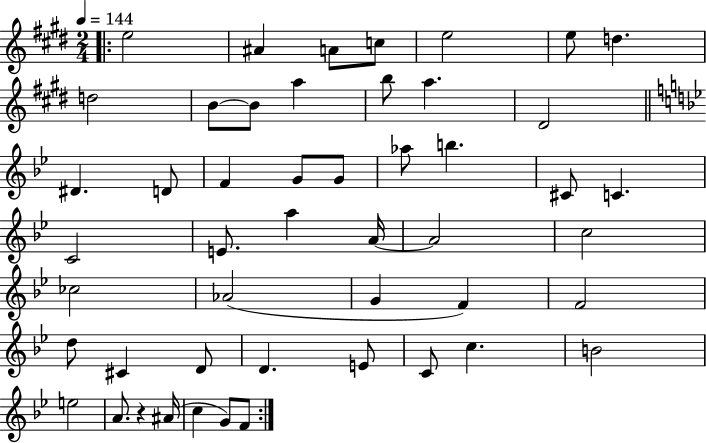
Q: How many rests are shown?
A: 1